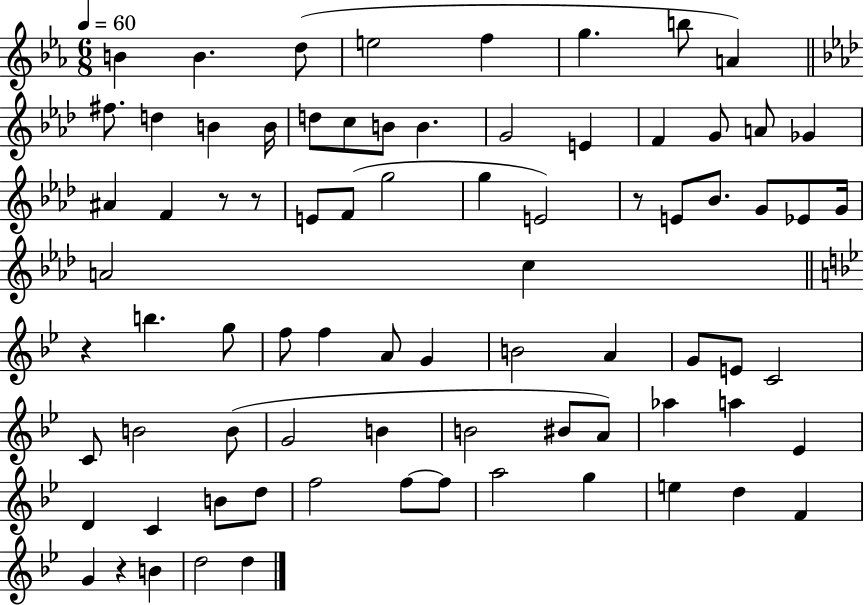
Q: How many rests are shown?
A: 5